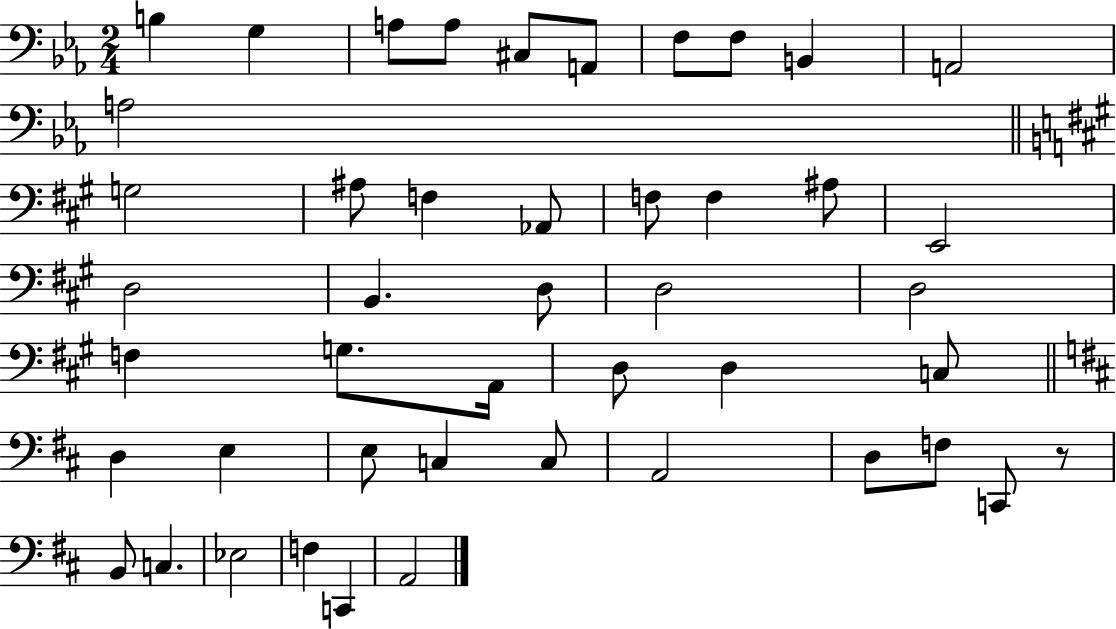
{
  \clef bass
  \numericTimeSignature
  \time 2/4
  \key ees \major
  b4 g4 | a8 a8 cis8 a,8 | f8 f8 b,4 | a,2 | \break a2 | \bar "||" \break \key a \major g2 | ais8 f4 aes,8 | f8 f4 ais8 | e,2 | \break d2 | b,4. d8 | d2 | d2 | \break f4 g8. a,16 | d8 d4 c8 | \bar "||" \break \key d \major d4 e4 | e8 c4 c8 | a,2 | d8 f8 c,8 r8 | \break b,8 c4. | ees2 | f4 c,4 | a,2 | \break \bar "|."
}